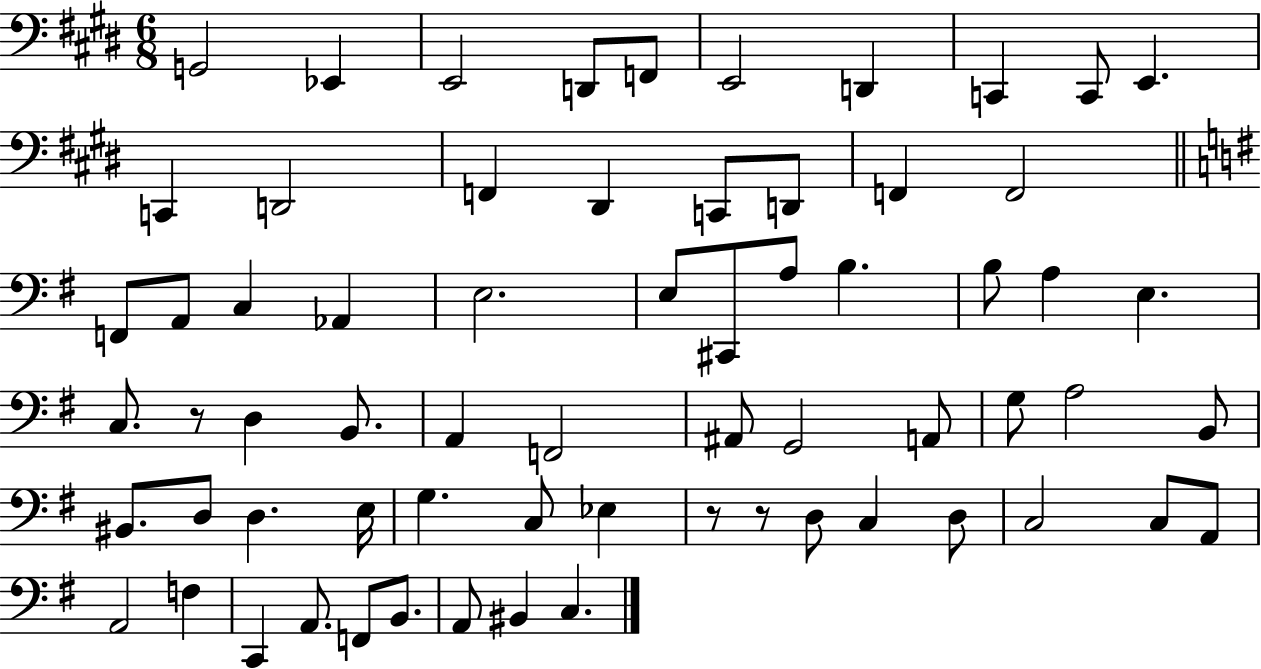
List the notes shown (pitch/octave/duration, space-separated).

G2/h Eb2/q E2/h D2/e F2/e E2/h D2/q C2/q C2/e E2/q. C2/q D2/h F2/q D#2/q C2/e D2/e F2/q F2/h F2/e A2/e C3/q Ab2/q E3/h. E3/e C#2/e A3/e B3/q. B3/e A3/q E3/q. C3/e. R/e D3/q B2/e. A2/q F2/h A#2/e G2/h A2/e G3/e A3/h B2/e B#2/e. D3/e D3/q. E3/s G3/q. C3/e Eb3/q R/e R/e D3/e C3/q D3/e C3/h C3/e A2/e A2/h F3/q C2/q A2/e. F2/e B2/e. A2/e B#2/q C3/q.